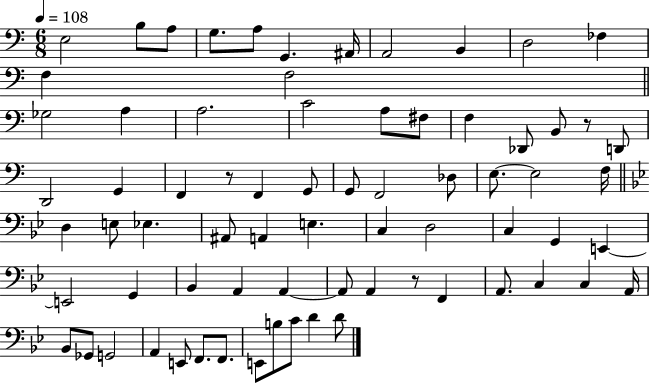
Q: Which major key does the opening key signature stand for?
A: C major